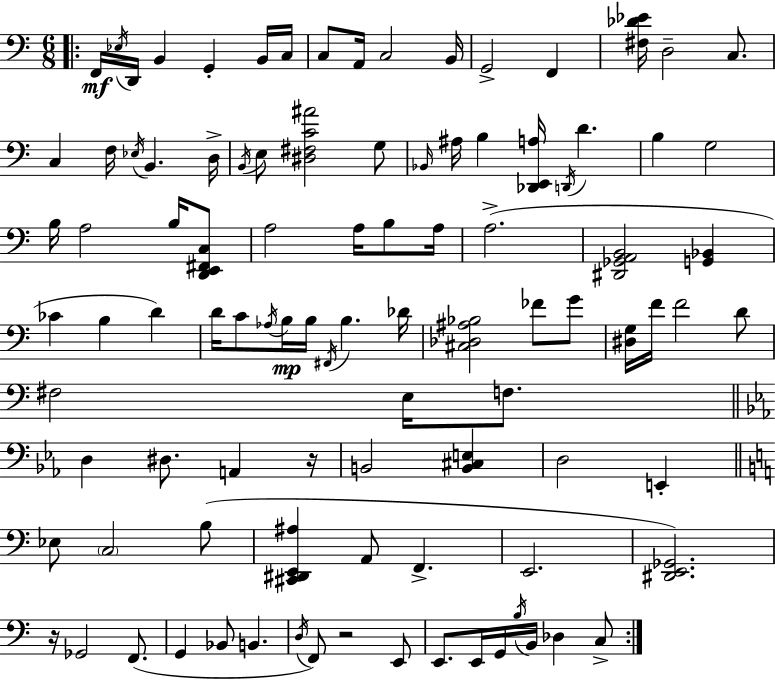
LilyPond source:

{
  \clef bass
  \numericTimeSignature
  \time 6/8
  \key a \minor
  \repeat volta 2 { \bar ".|:" f,16\mf \acciaccatura { ees16 } d,16 b,4 g,4-. b,16 c16 | c8 a,16 c2 b,16 | g,2-> f,4 | <fis des' ees'>16 d2-- c8. | \break c4 f16 \acciaccatura { ees16 } b,4. d16-> | \acciaccatura { b,16 } e8 <dis fis c' ais'>2 g8 | \grace { bes,16 } ais16 b4 <des, e, a>16 \acciaccatura { d,16 } d'4. | b4 g2 | \break b16 a2 b16 <d, e, fis, c>8 | a2 a16 b8 a16 | a2.->( | <dis, ges, a, b,>2 <g, bes,>4 | \break ces'4 b4 d'4) | d'16 c'8 \acciaccatura { aes16 }\mp b16 b16 \acciaccatura { fis,16 } b4. des'16 | <cis des ais bes>2 fes'8 g'8 | <dis g>16 f'16 f'2 d'8 | \break fis2 e16 f8. | \bar "||" \break \key ees \major d4 dis8. a,4 r16 | b,2 <b, cis e>4 | d2 e,4-. | \bar "||" \break \key c \major ees8 \parenthesize c2 b8( | <cis, dis, e, ais>4 a,8 f,4.-> | e,2. | <dis, e, ges,>2.) | \break r16 ges,2 f,8.( | g,4 bes,8 b,4. | \acciaccatura { d16 }) f,8 r2 e,8 | e,8. e,16 g,16 \acciaccatura { b16 } b,16 des4 c8-> | \break }
}